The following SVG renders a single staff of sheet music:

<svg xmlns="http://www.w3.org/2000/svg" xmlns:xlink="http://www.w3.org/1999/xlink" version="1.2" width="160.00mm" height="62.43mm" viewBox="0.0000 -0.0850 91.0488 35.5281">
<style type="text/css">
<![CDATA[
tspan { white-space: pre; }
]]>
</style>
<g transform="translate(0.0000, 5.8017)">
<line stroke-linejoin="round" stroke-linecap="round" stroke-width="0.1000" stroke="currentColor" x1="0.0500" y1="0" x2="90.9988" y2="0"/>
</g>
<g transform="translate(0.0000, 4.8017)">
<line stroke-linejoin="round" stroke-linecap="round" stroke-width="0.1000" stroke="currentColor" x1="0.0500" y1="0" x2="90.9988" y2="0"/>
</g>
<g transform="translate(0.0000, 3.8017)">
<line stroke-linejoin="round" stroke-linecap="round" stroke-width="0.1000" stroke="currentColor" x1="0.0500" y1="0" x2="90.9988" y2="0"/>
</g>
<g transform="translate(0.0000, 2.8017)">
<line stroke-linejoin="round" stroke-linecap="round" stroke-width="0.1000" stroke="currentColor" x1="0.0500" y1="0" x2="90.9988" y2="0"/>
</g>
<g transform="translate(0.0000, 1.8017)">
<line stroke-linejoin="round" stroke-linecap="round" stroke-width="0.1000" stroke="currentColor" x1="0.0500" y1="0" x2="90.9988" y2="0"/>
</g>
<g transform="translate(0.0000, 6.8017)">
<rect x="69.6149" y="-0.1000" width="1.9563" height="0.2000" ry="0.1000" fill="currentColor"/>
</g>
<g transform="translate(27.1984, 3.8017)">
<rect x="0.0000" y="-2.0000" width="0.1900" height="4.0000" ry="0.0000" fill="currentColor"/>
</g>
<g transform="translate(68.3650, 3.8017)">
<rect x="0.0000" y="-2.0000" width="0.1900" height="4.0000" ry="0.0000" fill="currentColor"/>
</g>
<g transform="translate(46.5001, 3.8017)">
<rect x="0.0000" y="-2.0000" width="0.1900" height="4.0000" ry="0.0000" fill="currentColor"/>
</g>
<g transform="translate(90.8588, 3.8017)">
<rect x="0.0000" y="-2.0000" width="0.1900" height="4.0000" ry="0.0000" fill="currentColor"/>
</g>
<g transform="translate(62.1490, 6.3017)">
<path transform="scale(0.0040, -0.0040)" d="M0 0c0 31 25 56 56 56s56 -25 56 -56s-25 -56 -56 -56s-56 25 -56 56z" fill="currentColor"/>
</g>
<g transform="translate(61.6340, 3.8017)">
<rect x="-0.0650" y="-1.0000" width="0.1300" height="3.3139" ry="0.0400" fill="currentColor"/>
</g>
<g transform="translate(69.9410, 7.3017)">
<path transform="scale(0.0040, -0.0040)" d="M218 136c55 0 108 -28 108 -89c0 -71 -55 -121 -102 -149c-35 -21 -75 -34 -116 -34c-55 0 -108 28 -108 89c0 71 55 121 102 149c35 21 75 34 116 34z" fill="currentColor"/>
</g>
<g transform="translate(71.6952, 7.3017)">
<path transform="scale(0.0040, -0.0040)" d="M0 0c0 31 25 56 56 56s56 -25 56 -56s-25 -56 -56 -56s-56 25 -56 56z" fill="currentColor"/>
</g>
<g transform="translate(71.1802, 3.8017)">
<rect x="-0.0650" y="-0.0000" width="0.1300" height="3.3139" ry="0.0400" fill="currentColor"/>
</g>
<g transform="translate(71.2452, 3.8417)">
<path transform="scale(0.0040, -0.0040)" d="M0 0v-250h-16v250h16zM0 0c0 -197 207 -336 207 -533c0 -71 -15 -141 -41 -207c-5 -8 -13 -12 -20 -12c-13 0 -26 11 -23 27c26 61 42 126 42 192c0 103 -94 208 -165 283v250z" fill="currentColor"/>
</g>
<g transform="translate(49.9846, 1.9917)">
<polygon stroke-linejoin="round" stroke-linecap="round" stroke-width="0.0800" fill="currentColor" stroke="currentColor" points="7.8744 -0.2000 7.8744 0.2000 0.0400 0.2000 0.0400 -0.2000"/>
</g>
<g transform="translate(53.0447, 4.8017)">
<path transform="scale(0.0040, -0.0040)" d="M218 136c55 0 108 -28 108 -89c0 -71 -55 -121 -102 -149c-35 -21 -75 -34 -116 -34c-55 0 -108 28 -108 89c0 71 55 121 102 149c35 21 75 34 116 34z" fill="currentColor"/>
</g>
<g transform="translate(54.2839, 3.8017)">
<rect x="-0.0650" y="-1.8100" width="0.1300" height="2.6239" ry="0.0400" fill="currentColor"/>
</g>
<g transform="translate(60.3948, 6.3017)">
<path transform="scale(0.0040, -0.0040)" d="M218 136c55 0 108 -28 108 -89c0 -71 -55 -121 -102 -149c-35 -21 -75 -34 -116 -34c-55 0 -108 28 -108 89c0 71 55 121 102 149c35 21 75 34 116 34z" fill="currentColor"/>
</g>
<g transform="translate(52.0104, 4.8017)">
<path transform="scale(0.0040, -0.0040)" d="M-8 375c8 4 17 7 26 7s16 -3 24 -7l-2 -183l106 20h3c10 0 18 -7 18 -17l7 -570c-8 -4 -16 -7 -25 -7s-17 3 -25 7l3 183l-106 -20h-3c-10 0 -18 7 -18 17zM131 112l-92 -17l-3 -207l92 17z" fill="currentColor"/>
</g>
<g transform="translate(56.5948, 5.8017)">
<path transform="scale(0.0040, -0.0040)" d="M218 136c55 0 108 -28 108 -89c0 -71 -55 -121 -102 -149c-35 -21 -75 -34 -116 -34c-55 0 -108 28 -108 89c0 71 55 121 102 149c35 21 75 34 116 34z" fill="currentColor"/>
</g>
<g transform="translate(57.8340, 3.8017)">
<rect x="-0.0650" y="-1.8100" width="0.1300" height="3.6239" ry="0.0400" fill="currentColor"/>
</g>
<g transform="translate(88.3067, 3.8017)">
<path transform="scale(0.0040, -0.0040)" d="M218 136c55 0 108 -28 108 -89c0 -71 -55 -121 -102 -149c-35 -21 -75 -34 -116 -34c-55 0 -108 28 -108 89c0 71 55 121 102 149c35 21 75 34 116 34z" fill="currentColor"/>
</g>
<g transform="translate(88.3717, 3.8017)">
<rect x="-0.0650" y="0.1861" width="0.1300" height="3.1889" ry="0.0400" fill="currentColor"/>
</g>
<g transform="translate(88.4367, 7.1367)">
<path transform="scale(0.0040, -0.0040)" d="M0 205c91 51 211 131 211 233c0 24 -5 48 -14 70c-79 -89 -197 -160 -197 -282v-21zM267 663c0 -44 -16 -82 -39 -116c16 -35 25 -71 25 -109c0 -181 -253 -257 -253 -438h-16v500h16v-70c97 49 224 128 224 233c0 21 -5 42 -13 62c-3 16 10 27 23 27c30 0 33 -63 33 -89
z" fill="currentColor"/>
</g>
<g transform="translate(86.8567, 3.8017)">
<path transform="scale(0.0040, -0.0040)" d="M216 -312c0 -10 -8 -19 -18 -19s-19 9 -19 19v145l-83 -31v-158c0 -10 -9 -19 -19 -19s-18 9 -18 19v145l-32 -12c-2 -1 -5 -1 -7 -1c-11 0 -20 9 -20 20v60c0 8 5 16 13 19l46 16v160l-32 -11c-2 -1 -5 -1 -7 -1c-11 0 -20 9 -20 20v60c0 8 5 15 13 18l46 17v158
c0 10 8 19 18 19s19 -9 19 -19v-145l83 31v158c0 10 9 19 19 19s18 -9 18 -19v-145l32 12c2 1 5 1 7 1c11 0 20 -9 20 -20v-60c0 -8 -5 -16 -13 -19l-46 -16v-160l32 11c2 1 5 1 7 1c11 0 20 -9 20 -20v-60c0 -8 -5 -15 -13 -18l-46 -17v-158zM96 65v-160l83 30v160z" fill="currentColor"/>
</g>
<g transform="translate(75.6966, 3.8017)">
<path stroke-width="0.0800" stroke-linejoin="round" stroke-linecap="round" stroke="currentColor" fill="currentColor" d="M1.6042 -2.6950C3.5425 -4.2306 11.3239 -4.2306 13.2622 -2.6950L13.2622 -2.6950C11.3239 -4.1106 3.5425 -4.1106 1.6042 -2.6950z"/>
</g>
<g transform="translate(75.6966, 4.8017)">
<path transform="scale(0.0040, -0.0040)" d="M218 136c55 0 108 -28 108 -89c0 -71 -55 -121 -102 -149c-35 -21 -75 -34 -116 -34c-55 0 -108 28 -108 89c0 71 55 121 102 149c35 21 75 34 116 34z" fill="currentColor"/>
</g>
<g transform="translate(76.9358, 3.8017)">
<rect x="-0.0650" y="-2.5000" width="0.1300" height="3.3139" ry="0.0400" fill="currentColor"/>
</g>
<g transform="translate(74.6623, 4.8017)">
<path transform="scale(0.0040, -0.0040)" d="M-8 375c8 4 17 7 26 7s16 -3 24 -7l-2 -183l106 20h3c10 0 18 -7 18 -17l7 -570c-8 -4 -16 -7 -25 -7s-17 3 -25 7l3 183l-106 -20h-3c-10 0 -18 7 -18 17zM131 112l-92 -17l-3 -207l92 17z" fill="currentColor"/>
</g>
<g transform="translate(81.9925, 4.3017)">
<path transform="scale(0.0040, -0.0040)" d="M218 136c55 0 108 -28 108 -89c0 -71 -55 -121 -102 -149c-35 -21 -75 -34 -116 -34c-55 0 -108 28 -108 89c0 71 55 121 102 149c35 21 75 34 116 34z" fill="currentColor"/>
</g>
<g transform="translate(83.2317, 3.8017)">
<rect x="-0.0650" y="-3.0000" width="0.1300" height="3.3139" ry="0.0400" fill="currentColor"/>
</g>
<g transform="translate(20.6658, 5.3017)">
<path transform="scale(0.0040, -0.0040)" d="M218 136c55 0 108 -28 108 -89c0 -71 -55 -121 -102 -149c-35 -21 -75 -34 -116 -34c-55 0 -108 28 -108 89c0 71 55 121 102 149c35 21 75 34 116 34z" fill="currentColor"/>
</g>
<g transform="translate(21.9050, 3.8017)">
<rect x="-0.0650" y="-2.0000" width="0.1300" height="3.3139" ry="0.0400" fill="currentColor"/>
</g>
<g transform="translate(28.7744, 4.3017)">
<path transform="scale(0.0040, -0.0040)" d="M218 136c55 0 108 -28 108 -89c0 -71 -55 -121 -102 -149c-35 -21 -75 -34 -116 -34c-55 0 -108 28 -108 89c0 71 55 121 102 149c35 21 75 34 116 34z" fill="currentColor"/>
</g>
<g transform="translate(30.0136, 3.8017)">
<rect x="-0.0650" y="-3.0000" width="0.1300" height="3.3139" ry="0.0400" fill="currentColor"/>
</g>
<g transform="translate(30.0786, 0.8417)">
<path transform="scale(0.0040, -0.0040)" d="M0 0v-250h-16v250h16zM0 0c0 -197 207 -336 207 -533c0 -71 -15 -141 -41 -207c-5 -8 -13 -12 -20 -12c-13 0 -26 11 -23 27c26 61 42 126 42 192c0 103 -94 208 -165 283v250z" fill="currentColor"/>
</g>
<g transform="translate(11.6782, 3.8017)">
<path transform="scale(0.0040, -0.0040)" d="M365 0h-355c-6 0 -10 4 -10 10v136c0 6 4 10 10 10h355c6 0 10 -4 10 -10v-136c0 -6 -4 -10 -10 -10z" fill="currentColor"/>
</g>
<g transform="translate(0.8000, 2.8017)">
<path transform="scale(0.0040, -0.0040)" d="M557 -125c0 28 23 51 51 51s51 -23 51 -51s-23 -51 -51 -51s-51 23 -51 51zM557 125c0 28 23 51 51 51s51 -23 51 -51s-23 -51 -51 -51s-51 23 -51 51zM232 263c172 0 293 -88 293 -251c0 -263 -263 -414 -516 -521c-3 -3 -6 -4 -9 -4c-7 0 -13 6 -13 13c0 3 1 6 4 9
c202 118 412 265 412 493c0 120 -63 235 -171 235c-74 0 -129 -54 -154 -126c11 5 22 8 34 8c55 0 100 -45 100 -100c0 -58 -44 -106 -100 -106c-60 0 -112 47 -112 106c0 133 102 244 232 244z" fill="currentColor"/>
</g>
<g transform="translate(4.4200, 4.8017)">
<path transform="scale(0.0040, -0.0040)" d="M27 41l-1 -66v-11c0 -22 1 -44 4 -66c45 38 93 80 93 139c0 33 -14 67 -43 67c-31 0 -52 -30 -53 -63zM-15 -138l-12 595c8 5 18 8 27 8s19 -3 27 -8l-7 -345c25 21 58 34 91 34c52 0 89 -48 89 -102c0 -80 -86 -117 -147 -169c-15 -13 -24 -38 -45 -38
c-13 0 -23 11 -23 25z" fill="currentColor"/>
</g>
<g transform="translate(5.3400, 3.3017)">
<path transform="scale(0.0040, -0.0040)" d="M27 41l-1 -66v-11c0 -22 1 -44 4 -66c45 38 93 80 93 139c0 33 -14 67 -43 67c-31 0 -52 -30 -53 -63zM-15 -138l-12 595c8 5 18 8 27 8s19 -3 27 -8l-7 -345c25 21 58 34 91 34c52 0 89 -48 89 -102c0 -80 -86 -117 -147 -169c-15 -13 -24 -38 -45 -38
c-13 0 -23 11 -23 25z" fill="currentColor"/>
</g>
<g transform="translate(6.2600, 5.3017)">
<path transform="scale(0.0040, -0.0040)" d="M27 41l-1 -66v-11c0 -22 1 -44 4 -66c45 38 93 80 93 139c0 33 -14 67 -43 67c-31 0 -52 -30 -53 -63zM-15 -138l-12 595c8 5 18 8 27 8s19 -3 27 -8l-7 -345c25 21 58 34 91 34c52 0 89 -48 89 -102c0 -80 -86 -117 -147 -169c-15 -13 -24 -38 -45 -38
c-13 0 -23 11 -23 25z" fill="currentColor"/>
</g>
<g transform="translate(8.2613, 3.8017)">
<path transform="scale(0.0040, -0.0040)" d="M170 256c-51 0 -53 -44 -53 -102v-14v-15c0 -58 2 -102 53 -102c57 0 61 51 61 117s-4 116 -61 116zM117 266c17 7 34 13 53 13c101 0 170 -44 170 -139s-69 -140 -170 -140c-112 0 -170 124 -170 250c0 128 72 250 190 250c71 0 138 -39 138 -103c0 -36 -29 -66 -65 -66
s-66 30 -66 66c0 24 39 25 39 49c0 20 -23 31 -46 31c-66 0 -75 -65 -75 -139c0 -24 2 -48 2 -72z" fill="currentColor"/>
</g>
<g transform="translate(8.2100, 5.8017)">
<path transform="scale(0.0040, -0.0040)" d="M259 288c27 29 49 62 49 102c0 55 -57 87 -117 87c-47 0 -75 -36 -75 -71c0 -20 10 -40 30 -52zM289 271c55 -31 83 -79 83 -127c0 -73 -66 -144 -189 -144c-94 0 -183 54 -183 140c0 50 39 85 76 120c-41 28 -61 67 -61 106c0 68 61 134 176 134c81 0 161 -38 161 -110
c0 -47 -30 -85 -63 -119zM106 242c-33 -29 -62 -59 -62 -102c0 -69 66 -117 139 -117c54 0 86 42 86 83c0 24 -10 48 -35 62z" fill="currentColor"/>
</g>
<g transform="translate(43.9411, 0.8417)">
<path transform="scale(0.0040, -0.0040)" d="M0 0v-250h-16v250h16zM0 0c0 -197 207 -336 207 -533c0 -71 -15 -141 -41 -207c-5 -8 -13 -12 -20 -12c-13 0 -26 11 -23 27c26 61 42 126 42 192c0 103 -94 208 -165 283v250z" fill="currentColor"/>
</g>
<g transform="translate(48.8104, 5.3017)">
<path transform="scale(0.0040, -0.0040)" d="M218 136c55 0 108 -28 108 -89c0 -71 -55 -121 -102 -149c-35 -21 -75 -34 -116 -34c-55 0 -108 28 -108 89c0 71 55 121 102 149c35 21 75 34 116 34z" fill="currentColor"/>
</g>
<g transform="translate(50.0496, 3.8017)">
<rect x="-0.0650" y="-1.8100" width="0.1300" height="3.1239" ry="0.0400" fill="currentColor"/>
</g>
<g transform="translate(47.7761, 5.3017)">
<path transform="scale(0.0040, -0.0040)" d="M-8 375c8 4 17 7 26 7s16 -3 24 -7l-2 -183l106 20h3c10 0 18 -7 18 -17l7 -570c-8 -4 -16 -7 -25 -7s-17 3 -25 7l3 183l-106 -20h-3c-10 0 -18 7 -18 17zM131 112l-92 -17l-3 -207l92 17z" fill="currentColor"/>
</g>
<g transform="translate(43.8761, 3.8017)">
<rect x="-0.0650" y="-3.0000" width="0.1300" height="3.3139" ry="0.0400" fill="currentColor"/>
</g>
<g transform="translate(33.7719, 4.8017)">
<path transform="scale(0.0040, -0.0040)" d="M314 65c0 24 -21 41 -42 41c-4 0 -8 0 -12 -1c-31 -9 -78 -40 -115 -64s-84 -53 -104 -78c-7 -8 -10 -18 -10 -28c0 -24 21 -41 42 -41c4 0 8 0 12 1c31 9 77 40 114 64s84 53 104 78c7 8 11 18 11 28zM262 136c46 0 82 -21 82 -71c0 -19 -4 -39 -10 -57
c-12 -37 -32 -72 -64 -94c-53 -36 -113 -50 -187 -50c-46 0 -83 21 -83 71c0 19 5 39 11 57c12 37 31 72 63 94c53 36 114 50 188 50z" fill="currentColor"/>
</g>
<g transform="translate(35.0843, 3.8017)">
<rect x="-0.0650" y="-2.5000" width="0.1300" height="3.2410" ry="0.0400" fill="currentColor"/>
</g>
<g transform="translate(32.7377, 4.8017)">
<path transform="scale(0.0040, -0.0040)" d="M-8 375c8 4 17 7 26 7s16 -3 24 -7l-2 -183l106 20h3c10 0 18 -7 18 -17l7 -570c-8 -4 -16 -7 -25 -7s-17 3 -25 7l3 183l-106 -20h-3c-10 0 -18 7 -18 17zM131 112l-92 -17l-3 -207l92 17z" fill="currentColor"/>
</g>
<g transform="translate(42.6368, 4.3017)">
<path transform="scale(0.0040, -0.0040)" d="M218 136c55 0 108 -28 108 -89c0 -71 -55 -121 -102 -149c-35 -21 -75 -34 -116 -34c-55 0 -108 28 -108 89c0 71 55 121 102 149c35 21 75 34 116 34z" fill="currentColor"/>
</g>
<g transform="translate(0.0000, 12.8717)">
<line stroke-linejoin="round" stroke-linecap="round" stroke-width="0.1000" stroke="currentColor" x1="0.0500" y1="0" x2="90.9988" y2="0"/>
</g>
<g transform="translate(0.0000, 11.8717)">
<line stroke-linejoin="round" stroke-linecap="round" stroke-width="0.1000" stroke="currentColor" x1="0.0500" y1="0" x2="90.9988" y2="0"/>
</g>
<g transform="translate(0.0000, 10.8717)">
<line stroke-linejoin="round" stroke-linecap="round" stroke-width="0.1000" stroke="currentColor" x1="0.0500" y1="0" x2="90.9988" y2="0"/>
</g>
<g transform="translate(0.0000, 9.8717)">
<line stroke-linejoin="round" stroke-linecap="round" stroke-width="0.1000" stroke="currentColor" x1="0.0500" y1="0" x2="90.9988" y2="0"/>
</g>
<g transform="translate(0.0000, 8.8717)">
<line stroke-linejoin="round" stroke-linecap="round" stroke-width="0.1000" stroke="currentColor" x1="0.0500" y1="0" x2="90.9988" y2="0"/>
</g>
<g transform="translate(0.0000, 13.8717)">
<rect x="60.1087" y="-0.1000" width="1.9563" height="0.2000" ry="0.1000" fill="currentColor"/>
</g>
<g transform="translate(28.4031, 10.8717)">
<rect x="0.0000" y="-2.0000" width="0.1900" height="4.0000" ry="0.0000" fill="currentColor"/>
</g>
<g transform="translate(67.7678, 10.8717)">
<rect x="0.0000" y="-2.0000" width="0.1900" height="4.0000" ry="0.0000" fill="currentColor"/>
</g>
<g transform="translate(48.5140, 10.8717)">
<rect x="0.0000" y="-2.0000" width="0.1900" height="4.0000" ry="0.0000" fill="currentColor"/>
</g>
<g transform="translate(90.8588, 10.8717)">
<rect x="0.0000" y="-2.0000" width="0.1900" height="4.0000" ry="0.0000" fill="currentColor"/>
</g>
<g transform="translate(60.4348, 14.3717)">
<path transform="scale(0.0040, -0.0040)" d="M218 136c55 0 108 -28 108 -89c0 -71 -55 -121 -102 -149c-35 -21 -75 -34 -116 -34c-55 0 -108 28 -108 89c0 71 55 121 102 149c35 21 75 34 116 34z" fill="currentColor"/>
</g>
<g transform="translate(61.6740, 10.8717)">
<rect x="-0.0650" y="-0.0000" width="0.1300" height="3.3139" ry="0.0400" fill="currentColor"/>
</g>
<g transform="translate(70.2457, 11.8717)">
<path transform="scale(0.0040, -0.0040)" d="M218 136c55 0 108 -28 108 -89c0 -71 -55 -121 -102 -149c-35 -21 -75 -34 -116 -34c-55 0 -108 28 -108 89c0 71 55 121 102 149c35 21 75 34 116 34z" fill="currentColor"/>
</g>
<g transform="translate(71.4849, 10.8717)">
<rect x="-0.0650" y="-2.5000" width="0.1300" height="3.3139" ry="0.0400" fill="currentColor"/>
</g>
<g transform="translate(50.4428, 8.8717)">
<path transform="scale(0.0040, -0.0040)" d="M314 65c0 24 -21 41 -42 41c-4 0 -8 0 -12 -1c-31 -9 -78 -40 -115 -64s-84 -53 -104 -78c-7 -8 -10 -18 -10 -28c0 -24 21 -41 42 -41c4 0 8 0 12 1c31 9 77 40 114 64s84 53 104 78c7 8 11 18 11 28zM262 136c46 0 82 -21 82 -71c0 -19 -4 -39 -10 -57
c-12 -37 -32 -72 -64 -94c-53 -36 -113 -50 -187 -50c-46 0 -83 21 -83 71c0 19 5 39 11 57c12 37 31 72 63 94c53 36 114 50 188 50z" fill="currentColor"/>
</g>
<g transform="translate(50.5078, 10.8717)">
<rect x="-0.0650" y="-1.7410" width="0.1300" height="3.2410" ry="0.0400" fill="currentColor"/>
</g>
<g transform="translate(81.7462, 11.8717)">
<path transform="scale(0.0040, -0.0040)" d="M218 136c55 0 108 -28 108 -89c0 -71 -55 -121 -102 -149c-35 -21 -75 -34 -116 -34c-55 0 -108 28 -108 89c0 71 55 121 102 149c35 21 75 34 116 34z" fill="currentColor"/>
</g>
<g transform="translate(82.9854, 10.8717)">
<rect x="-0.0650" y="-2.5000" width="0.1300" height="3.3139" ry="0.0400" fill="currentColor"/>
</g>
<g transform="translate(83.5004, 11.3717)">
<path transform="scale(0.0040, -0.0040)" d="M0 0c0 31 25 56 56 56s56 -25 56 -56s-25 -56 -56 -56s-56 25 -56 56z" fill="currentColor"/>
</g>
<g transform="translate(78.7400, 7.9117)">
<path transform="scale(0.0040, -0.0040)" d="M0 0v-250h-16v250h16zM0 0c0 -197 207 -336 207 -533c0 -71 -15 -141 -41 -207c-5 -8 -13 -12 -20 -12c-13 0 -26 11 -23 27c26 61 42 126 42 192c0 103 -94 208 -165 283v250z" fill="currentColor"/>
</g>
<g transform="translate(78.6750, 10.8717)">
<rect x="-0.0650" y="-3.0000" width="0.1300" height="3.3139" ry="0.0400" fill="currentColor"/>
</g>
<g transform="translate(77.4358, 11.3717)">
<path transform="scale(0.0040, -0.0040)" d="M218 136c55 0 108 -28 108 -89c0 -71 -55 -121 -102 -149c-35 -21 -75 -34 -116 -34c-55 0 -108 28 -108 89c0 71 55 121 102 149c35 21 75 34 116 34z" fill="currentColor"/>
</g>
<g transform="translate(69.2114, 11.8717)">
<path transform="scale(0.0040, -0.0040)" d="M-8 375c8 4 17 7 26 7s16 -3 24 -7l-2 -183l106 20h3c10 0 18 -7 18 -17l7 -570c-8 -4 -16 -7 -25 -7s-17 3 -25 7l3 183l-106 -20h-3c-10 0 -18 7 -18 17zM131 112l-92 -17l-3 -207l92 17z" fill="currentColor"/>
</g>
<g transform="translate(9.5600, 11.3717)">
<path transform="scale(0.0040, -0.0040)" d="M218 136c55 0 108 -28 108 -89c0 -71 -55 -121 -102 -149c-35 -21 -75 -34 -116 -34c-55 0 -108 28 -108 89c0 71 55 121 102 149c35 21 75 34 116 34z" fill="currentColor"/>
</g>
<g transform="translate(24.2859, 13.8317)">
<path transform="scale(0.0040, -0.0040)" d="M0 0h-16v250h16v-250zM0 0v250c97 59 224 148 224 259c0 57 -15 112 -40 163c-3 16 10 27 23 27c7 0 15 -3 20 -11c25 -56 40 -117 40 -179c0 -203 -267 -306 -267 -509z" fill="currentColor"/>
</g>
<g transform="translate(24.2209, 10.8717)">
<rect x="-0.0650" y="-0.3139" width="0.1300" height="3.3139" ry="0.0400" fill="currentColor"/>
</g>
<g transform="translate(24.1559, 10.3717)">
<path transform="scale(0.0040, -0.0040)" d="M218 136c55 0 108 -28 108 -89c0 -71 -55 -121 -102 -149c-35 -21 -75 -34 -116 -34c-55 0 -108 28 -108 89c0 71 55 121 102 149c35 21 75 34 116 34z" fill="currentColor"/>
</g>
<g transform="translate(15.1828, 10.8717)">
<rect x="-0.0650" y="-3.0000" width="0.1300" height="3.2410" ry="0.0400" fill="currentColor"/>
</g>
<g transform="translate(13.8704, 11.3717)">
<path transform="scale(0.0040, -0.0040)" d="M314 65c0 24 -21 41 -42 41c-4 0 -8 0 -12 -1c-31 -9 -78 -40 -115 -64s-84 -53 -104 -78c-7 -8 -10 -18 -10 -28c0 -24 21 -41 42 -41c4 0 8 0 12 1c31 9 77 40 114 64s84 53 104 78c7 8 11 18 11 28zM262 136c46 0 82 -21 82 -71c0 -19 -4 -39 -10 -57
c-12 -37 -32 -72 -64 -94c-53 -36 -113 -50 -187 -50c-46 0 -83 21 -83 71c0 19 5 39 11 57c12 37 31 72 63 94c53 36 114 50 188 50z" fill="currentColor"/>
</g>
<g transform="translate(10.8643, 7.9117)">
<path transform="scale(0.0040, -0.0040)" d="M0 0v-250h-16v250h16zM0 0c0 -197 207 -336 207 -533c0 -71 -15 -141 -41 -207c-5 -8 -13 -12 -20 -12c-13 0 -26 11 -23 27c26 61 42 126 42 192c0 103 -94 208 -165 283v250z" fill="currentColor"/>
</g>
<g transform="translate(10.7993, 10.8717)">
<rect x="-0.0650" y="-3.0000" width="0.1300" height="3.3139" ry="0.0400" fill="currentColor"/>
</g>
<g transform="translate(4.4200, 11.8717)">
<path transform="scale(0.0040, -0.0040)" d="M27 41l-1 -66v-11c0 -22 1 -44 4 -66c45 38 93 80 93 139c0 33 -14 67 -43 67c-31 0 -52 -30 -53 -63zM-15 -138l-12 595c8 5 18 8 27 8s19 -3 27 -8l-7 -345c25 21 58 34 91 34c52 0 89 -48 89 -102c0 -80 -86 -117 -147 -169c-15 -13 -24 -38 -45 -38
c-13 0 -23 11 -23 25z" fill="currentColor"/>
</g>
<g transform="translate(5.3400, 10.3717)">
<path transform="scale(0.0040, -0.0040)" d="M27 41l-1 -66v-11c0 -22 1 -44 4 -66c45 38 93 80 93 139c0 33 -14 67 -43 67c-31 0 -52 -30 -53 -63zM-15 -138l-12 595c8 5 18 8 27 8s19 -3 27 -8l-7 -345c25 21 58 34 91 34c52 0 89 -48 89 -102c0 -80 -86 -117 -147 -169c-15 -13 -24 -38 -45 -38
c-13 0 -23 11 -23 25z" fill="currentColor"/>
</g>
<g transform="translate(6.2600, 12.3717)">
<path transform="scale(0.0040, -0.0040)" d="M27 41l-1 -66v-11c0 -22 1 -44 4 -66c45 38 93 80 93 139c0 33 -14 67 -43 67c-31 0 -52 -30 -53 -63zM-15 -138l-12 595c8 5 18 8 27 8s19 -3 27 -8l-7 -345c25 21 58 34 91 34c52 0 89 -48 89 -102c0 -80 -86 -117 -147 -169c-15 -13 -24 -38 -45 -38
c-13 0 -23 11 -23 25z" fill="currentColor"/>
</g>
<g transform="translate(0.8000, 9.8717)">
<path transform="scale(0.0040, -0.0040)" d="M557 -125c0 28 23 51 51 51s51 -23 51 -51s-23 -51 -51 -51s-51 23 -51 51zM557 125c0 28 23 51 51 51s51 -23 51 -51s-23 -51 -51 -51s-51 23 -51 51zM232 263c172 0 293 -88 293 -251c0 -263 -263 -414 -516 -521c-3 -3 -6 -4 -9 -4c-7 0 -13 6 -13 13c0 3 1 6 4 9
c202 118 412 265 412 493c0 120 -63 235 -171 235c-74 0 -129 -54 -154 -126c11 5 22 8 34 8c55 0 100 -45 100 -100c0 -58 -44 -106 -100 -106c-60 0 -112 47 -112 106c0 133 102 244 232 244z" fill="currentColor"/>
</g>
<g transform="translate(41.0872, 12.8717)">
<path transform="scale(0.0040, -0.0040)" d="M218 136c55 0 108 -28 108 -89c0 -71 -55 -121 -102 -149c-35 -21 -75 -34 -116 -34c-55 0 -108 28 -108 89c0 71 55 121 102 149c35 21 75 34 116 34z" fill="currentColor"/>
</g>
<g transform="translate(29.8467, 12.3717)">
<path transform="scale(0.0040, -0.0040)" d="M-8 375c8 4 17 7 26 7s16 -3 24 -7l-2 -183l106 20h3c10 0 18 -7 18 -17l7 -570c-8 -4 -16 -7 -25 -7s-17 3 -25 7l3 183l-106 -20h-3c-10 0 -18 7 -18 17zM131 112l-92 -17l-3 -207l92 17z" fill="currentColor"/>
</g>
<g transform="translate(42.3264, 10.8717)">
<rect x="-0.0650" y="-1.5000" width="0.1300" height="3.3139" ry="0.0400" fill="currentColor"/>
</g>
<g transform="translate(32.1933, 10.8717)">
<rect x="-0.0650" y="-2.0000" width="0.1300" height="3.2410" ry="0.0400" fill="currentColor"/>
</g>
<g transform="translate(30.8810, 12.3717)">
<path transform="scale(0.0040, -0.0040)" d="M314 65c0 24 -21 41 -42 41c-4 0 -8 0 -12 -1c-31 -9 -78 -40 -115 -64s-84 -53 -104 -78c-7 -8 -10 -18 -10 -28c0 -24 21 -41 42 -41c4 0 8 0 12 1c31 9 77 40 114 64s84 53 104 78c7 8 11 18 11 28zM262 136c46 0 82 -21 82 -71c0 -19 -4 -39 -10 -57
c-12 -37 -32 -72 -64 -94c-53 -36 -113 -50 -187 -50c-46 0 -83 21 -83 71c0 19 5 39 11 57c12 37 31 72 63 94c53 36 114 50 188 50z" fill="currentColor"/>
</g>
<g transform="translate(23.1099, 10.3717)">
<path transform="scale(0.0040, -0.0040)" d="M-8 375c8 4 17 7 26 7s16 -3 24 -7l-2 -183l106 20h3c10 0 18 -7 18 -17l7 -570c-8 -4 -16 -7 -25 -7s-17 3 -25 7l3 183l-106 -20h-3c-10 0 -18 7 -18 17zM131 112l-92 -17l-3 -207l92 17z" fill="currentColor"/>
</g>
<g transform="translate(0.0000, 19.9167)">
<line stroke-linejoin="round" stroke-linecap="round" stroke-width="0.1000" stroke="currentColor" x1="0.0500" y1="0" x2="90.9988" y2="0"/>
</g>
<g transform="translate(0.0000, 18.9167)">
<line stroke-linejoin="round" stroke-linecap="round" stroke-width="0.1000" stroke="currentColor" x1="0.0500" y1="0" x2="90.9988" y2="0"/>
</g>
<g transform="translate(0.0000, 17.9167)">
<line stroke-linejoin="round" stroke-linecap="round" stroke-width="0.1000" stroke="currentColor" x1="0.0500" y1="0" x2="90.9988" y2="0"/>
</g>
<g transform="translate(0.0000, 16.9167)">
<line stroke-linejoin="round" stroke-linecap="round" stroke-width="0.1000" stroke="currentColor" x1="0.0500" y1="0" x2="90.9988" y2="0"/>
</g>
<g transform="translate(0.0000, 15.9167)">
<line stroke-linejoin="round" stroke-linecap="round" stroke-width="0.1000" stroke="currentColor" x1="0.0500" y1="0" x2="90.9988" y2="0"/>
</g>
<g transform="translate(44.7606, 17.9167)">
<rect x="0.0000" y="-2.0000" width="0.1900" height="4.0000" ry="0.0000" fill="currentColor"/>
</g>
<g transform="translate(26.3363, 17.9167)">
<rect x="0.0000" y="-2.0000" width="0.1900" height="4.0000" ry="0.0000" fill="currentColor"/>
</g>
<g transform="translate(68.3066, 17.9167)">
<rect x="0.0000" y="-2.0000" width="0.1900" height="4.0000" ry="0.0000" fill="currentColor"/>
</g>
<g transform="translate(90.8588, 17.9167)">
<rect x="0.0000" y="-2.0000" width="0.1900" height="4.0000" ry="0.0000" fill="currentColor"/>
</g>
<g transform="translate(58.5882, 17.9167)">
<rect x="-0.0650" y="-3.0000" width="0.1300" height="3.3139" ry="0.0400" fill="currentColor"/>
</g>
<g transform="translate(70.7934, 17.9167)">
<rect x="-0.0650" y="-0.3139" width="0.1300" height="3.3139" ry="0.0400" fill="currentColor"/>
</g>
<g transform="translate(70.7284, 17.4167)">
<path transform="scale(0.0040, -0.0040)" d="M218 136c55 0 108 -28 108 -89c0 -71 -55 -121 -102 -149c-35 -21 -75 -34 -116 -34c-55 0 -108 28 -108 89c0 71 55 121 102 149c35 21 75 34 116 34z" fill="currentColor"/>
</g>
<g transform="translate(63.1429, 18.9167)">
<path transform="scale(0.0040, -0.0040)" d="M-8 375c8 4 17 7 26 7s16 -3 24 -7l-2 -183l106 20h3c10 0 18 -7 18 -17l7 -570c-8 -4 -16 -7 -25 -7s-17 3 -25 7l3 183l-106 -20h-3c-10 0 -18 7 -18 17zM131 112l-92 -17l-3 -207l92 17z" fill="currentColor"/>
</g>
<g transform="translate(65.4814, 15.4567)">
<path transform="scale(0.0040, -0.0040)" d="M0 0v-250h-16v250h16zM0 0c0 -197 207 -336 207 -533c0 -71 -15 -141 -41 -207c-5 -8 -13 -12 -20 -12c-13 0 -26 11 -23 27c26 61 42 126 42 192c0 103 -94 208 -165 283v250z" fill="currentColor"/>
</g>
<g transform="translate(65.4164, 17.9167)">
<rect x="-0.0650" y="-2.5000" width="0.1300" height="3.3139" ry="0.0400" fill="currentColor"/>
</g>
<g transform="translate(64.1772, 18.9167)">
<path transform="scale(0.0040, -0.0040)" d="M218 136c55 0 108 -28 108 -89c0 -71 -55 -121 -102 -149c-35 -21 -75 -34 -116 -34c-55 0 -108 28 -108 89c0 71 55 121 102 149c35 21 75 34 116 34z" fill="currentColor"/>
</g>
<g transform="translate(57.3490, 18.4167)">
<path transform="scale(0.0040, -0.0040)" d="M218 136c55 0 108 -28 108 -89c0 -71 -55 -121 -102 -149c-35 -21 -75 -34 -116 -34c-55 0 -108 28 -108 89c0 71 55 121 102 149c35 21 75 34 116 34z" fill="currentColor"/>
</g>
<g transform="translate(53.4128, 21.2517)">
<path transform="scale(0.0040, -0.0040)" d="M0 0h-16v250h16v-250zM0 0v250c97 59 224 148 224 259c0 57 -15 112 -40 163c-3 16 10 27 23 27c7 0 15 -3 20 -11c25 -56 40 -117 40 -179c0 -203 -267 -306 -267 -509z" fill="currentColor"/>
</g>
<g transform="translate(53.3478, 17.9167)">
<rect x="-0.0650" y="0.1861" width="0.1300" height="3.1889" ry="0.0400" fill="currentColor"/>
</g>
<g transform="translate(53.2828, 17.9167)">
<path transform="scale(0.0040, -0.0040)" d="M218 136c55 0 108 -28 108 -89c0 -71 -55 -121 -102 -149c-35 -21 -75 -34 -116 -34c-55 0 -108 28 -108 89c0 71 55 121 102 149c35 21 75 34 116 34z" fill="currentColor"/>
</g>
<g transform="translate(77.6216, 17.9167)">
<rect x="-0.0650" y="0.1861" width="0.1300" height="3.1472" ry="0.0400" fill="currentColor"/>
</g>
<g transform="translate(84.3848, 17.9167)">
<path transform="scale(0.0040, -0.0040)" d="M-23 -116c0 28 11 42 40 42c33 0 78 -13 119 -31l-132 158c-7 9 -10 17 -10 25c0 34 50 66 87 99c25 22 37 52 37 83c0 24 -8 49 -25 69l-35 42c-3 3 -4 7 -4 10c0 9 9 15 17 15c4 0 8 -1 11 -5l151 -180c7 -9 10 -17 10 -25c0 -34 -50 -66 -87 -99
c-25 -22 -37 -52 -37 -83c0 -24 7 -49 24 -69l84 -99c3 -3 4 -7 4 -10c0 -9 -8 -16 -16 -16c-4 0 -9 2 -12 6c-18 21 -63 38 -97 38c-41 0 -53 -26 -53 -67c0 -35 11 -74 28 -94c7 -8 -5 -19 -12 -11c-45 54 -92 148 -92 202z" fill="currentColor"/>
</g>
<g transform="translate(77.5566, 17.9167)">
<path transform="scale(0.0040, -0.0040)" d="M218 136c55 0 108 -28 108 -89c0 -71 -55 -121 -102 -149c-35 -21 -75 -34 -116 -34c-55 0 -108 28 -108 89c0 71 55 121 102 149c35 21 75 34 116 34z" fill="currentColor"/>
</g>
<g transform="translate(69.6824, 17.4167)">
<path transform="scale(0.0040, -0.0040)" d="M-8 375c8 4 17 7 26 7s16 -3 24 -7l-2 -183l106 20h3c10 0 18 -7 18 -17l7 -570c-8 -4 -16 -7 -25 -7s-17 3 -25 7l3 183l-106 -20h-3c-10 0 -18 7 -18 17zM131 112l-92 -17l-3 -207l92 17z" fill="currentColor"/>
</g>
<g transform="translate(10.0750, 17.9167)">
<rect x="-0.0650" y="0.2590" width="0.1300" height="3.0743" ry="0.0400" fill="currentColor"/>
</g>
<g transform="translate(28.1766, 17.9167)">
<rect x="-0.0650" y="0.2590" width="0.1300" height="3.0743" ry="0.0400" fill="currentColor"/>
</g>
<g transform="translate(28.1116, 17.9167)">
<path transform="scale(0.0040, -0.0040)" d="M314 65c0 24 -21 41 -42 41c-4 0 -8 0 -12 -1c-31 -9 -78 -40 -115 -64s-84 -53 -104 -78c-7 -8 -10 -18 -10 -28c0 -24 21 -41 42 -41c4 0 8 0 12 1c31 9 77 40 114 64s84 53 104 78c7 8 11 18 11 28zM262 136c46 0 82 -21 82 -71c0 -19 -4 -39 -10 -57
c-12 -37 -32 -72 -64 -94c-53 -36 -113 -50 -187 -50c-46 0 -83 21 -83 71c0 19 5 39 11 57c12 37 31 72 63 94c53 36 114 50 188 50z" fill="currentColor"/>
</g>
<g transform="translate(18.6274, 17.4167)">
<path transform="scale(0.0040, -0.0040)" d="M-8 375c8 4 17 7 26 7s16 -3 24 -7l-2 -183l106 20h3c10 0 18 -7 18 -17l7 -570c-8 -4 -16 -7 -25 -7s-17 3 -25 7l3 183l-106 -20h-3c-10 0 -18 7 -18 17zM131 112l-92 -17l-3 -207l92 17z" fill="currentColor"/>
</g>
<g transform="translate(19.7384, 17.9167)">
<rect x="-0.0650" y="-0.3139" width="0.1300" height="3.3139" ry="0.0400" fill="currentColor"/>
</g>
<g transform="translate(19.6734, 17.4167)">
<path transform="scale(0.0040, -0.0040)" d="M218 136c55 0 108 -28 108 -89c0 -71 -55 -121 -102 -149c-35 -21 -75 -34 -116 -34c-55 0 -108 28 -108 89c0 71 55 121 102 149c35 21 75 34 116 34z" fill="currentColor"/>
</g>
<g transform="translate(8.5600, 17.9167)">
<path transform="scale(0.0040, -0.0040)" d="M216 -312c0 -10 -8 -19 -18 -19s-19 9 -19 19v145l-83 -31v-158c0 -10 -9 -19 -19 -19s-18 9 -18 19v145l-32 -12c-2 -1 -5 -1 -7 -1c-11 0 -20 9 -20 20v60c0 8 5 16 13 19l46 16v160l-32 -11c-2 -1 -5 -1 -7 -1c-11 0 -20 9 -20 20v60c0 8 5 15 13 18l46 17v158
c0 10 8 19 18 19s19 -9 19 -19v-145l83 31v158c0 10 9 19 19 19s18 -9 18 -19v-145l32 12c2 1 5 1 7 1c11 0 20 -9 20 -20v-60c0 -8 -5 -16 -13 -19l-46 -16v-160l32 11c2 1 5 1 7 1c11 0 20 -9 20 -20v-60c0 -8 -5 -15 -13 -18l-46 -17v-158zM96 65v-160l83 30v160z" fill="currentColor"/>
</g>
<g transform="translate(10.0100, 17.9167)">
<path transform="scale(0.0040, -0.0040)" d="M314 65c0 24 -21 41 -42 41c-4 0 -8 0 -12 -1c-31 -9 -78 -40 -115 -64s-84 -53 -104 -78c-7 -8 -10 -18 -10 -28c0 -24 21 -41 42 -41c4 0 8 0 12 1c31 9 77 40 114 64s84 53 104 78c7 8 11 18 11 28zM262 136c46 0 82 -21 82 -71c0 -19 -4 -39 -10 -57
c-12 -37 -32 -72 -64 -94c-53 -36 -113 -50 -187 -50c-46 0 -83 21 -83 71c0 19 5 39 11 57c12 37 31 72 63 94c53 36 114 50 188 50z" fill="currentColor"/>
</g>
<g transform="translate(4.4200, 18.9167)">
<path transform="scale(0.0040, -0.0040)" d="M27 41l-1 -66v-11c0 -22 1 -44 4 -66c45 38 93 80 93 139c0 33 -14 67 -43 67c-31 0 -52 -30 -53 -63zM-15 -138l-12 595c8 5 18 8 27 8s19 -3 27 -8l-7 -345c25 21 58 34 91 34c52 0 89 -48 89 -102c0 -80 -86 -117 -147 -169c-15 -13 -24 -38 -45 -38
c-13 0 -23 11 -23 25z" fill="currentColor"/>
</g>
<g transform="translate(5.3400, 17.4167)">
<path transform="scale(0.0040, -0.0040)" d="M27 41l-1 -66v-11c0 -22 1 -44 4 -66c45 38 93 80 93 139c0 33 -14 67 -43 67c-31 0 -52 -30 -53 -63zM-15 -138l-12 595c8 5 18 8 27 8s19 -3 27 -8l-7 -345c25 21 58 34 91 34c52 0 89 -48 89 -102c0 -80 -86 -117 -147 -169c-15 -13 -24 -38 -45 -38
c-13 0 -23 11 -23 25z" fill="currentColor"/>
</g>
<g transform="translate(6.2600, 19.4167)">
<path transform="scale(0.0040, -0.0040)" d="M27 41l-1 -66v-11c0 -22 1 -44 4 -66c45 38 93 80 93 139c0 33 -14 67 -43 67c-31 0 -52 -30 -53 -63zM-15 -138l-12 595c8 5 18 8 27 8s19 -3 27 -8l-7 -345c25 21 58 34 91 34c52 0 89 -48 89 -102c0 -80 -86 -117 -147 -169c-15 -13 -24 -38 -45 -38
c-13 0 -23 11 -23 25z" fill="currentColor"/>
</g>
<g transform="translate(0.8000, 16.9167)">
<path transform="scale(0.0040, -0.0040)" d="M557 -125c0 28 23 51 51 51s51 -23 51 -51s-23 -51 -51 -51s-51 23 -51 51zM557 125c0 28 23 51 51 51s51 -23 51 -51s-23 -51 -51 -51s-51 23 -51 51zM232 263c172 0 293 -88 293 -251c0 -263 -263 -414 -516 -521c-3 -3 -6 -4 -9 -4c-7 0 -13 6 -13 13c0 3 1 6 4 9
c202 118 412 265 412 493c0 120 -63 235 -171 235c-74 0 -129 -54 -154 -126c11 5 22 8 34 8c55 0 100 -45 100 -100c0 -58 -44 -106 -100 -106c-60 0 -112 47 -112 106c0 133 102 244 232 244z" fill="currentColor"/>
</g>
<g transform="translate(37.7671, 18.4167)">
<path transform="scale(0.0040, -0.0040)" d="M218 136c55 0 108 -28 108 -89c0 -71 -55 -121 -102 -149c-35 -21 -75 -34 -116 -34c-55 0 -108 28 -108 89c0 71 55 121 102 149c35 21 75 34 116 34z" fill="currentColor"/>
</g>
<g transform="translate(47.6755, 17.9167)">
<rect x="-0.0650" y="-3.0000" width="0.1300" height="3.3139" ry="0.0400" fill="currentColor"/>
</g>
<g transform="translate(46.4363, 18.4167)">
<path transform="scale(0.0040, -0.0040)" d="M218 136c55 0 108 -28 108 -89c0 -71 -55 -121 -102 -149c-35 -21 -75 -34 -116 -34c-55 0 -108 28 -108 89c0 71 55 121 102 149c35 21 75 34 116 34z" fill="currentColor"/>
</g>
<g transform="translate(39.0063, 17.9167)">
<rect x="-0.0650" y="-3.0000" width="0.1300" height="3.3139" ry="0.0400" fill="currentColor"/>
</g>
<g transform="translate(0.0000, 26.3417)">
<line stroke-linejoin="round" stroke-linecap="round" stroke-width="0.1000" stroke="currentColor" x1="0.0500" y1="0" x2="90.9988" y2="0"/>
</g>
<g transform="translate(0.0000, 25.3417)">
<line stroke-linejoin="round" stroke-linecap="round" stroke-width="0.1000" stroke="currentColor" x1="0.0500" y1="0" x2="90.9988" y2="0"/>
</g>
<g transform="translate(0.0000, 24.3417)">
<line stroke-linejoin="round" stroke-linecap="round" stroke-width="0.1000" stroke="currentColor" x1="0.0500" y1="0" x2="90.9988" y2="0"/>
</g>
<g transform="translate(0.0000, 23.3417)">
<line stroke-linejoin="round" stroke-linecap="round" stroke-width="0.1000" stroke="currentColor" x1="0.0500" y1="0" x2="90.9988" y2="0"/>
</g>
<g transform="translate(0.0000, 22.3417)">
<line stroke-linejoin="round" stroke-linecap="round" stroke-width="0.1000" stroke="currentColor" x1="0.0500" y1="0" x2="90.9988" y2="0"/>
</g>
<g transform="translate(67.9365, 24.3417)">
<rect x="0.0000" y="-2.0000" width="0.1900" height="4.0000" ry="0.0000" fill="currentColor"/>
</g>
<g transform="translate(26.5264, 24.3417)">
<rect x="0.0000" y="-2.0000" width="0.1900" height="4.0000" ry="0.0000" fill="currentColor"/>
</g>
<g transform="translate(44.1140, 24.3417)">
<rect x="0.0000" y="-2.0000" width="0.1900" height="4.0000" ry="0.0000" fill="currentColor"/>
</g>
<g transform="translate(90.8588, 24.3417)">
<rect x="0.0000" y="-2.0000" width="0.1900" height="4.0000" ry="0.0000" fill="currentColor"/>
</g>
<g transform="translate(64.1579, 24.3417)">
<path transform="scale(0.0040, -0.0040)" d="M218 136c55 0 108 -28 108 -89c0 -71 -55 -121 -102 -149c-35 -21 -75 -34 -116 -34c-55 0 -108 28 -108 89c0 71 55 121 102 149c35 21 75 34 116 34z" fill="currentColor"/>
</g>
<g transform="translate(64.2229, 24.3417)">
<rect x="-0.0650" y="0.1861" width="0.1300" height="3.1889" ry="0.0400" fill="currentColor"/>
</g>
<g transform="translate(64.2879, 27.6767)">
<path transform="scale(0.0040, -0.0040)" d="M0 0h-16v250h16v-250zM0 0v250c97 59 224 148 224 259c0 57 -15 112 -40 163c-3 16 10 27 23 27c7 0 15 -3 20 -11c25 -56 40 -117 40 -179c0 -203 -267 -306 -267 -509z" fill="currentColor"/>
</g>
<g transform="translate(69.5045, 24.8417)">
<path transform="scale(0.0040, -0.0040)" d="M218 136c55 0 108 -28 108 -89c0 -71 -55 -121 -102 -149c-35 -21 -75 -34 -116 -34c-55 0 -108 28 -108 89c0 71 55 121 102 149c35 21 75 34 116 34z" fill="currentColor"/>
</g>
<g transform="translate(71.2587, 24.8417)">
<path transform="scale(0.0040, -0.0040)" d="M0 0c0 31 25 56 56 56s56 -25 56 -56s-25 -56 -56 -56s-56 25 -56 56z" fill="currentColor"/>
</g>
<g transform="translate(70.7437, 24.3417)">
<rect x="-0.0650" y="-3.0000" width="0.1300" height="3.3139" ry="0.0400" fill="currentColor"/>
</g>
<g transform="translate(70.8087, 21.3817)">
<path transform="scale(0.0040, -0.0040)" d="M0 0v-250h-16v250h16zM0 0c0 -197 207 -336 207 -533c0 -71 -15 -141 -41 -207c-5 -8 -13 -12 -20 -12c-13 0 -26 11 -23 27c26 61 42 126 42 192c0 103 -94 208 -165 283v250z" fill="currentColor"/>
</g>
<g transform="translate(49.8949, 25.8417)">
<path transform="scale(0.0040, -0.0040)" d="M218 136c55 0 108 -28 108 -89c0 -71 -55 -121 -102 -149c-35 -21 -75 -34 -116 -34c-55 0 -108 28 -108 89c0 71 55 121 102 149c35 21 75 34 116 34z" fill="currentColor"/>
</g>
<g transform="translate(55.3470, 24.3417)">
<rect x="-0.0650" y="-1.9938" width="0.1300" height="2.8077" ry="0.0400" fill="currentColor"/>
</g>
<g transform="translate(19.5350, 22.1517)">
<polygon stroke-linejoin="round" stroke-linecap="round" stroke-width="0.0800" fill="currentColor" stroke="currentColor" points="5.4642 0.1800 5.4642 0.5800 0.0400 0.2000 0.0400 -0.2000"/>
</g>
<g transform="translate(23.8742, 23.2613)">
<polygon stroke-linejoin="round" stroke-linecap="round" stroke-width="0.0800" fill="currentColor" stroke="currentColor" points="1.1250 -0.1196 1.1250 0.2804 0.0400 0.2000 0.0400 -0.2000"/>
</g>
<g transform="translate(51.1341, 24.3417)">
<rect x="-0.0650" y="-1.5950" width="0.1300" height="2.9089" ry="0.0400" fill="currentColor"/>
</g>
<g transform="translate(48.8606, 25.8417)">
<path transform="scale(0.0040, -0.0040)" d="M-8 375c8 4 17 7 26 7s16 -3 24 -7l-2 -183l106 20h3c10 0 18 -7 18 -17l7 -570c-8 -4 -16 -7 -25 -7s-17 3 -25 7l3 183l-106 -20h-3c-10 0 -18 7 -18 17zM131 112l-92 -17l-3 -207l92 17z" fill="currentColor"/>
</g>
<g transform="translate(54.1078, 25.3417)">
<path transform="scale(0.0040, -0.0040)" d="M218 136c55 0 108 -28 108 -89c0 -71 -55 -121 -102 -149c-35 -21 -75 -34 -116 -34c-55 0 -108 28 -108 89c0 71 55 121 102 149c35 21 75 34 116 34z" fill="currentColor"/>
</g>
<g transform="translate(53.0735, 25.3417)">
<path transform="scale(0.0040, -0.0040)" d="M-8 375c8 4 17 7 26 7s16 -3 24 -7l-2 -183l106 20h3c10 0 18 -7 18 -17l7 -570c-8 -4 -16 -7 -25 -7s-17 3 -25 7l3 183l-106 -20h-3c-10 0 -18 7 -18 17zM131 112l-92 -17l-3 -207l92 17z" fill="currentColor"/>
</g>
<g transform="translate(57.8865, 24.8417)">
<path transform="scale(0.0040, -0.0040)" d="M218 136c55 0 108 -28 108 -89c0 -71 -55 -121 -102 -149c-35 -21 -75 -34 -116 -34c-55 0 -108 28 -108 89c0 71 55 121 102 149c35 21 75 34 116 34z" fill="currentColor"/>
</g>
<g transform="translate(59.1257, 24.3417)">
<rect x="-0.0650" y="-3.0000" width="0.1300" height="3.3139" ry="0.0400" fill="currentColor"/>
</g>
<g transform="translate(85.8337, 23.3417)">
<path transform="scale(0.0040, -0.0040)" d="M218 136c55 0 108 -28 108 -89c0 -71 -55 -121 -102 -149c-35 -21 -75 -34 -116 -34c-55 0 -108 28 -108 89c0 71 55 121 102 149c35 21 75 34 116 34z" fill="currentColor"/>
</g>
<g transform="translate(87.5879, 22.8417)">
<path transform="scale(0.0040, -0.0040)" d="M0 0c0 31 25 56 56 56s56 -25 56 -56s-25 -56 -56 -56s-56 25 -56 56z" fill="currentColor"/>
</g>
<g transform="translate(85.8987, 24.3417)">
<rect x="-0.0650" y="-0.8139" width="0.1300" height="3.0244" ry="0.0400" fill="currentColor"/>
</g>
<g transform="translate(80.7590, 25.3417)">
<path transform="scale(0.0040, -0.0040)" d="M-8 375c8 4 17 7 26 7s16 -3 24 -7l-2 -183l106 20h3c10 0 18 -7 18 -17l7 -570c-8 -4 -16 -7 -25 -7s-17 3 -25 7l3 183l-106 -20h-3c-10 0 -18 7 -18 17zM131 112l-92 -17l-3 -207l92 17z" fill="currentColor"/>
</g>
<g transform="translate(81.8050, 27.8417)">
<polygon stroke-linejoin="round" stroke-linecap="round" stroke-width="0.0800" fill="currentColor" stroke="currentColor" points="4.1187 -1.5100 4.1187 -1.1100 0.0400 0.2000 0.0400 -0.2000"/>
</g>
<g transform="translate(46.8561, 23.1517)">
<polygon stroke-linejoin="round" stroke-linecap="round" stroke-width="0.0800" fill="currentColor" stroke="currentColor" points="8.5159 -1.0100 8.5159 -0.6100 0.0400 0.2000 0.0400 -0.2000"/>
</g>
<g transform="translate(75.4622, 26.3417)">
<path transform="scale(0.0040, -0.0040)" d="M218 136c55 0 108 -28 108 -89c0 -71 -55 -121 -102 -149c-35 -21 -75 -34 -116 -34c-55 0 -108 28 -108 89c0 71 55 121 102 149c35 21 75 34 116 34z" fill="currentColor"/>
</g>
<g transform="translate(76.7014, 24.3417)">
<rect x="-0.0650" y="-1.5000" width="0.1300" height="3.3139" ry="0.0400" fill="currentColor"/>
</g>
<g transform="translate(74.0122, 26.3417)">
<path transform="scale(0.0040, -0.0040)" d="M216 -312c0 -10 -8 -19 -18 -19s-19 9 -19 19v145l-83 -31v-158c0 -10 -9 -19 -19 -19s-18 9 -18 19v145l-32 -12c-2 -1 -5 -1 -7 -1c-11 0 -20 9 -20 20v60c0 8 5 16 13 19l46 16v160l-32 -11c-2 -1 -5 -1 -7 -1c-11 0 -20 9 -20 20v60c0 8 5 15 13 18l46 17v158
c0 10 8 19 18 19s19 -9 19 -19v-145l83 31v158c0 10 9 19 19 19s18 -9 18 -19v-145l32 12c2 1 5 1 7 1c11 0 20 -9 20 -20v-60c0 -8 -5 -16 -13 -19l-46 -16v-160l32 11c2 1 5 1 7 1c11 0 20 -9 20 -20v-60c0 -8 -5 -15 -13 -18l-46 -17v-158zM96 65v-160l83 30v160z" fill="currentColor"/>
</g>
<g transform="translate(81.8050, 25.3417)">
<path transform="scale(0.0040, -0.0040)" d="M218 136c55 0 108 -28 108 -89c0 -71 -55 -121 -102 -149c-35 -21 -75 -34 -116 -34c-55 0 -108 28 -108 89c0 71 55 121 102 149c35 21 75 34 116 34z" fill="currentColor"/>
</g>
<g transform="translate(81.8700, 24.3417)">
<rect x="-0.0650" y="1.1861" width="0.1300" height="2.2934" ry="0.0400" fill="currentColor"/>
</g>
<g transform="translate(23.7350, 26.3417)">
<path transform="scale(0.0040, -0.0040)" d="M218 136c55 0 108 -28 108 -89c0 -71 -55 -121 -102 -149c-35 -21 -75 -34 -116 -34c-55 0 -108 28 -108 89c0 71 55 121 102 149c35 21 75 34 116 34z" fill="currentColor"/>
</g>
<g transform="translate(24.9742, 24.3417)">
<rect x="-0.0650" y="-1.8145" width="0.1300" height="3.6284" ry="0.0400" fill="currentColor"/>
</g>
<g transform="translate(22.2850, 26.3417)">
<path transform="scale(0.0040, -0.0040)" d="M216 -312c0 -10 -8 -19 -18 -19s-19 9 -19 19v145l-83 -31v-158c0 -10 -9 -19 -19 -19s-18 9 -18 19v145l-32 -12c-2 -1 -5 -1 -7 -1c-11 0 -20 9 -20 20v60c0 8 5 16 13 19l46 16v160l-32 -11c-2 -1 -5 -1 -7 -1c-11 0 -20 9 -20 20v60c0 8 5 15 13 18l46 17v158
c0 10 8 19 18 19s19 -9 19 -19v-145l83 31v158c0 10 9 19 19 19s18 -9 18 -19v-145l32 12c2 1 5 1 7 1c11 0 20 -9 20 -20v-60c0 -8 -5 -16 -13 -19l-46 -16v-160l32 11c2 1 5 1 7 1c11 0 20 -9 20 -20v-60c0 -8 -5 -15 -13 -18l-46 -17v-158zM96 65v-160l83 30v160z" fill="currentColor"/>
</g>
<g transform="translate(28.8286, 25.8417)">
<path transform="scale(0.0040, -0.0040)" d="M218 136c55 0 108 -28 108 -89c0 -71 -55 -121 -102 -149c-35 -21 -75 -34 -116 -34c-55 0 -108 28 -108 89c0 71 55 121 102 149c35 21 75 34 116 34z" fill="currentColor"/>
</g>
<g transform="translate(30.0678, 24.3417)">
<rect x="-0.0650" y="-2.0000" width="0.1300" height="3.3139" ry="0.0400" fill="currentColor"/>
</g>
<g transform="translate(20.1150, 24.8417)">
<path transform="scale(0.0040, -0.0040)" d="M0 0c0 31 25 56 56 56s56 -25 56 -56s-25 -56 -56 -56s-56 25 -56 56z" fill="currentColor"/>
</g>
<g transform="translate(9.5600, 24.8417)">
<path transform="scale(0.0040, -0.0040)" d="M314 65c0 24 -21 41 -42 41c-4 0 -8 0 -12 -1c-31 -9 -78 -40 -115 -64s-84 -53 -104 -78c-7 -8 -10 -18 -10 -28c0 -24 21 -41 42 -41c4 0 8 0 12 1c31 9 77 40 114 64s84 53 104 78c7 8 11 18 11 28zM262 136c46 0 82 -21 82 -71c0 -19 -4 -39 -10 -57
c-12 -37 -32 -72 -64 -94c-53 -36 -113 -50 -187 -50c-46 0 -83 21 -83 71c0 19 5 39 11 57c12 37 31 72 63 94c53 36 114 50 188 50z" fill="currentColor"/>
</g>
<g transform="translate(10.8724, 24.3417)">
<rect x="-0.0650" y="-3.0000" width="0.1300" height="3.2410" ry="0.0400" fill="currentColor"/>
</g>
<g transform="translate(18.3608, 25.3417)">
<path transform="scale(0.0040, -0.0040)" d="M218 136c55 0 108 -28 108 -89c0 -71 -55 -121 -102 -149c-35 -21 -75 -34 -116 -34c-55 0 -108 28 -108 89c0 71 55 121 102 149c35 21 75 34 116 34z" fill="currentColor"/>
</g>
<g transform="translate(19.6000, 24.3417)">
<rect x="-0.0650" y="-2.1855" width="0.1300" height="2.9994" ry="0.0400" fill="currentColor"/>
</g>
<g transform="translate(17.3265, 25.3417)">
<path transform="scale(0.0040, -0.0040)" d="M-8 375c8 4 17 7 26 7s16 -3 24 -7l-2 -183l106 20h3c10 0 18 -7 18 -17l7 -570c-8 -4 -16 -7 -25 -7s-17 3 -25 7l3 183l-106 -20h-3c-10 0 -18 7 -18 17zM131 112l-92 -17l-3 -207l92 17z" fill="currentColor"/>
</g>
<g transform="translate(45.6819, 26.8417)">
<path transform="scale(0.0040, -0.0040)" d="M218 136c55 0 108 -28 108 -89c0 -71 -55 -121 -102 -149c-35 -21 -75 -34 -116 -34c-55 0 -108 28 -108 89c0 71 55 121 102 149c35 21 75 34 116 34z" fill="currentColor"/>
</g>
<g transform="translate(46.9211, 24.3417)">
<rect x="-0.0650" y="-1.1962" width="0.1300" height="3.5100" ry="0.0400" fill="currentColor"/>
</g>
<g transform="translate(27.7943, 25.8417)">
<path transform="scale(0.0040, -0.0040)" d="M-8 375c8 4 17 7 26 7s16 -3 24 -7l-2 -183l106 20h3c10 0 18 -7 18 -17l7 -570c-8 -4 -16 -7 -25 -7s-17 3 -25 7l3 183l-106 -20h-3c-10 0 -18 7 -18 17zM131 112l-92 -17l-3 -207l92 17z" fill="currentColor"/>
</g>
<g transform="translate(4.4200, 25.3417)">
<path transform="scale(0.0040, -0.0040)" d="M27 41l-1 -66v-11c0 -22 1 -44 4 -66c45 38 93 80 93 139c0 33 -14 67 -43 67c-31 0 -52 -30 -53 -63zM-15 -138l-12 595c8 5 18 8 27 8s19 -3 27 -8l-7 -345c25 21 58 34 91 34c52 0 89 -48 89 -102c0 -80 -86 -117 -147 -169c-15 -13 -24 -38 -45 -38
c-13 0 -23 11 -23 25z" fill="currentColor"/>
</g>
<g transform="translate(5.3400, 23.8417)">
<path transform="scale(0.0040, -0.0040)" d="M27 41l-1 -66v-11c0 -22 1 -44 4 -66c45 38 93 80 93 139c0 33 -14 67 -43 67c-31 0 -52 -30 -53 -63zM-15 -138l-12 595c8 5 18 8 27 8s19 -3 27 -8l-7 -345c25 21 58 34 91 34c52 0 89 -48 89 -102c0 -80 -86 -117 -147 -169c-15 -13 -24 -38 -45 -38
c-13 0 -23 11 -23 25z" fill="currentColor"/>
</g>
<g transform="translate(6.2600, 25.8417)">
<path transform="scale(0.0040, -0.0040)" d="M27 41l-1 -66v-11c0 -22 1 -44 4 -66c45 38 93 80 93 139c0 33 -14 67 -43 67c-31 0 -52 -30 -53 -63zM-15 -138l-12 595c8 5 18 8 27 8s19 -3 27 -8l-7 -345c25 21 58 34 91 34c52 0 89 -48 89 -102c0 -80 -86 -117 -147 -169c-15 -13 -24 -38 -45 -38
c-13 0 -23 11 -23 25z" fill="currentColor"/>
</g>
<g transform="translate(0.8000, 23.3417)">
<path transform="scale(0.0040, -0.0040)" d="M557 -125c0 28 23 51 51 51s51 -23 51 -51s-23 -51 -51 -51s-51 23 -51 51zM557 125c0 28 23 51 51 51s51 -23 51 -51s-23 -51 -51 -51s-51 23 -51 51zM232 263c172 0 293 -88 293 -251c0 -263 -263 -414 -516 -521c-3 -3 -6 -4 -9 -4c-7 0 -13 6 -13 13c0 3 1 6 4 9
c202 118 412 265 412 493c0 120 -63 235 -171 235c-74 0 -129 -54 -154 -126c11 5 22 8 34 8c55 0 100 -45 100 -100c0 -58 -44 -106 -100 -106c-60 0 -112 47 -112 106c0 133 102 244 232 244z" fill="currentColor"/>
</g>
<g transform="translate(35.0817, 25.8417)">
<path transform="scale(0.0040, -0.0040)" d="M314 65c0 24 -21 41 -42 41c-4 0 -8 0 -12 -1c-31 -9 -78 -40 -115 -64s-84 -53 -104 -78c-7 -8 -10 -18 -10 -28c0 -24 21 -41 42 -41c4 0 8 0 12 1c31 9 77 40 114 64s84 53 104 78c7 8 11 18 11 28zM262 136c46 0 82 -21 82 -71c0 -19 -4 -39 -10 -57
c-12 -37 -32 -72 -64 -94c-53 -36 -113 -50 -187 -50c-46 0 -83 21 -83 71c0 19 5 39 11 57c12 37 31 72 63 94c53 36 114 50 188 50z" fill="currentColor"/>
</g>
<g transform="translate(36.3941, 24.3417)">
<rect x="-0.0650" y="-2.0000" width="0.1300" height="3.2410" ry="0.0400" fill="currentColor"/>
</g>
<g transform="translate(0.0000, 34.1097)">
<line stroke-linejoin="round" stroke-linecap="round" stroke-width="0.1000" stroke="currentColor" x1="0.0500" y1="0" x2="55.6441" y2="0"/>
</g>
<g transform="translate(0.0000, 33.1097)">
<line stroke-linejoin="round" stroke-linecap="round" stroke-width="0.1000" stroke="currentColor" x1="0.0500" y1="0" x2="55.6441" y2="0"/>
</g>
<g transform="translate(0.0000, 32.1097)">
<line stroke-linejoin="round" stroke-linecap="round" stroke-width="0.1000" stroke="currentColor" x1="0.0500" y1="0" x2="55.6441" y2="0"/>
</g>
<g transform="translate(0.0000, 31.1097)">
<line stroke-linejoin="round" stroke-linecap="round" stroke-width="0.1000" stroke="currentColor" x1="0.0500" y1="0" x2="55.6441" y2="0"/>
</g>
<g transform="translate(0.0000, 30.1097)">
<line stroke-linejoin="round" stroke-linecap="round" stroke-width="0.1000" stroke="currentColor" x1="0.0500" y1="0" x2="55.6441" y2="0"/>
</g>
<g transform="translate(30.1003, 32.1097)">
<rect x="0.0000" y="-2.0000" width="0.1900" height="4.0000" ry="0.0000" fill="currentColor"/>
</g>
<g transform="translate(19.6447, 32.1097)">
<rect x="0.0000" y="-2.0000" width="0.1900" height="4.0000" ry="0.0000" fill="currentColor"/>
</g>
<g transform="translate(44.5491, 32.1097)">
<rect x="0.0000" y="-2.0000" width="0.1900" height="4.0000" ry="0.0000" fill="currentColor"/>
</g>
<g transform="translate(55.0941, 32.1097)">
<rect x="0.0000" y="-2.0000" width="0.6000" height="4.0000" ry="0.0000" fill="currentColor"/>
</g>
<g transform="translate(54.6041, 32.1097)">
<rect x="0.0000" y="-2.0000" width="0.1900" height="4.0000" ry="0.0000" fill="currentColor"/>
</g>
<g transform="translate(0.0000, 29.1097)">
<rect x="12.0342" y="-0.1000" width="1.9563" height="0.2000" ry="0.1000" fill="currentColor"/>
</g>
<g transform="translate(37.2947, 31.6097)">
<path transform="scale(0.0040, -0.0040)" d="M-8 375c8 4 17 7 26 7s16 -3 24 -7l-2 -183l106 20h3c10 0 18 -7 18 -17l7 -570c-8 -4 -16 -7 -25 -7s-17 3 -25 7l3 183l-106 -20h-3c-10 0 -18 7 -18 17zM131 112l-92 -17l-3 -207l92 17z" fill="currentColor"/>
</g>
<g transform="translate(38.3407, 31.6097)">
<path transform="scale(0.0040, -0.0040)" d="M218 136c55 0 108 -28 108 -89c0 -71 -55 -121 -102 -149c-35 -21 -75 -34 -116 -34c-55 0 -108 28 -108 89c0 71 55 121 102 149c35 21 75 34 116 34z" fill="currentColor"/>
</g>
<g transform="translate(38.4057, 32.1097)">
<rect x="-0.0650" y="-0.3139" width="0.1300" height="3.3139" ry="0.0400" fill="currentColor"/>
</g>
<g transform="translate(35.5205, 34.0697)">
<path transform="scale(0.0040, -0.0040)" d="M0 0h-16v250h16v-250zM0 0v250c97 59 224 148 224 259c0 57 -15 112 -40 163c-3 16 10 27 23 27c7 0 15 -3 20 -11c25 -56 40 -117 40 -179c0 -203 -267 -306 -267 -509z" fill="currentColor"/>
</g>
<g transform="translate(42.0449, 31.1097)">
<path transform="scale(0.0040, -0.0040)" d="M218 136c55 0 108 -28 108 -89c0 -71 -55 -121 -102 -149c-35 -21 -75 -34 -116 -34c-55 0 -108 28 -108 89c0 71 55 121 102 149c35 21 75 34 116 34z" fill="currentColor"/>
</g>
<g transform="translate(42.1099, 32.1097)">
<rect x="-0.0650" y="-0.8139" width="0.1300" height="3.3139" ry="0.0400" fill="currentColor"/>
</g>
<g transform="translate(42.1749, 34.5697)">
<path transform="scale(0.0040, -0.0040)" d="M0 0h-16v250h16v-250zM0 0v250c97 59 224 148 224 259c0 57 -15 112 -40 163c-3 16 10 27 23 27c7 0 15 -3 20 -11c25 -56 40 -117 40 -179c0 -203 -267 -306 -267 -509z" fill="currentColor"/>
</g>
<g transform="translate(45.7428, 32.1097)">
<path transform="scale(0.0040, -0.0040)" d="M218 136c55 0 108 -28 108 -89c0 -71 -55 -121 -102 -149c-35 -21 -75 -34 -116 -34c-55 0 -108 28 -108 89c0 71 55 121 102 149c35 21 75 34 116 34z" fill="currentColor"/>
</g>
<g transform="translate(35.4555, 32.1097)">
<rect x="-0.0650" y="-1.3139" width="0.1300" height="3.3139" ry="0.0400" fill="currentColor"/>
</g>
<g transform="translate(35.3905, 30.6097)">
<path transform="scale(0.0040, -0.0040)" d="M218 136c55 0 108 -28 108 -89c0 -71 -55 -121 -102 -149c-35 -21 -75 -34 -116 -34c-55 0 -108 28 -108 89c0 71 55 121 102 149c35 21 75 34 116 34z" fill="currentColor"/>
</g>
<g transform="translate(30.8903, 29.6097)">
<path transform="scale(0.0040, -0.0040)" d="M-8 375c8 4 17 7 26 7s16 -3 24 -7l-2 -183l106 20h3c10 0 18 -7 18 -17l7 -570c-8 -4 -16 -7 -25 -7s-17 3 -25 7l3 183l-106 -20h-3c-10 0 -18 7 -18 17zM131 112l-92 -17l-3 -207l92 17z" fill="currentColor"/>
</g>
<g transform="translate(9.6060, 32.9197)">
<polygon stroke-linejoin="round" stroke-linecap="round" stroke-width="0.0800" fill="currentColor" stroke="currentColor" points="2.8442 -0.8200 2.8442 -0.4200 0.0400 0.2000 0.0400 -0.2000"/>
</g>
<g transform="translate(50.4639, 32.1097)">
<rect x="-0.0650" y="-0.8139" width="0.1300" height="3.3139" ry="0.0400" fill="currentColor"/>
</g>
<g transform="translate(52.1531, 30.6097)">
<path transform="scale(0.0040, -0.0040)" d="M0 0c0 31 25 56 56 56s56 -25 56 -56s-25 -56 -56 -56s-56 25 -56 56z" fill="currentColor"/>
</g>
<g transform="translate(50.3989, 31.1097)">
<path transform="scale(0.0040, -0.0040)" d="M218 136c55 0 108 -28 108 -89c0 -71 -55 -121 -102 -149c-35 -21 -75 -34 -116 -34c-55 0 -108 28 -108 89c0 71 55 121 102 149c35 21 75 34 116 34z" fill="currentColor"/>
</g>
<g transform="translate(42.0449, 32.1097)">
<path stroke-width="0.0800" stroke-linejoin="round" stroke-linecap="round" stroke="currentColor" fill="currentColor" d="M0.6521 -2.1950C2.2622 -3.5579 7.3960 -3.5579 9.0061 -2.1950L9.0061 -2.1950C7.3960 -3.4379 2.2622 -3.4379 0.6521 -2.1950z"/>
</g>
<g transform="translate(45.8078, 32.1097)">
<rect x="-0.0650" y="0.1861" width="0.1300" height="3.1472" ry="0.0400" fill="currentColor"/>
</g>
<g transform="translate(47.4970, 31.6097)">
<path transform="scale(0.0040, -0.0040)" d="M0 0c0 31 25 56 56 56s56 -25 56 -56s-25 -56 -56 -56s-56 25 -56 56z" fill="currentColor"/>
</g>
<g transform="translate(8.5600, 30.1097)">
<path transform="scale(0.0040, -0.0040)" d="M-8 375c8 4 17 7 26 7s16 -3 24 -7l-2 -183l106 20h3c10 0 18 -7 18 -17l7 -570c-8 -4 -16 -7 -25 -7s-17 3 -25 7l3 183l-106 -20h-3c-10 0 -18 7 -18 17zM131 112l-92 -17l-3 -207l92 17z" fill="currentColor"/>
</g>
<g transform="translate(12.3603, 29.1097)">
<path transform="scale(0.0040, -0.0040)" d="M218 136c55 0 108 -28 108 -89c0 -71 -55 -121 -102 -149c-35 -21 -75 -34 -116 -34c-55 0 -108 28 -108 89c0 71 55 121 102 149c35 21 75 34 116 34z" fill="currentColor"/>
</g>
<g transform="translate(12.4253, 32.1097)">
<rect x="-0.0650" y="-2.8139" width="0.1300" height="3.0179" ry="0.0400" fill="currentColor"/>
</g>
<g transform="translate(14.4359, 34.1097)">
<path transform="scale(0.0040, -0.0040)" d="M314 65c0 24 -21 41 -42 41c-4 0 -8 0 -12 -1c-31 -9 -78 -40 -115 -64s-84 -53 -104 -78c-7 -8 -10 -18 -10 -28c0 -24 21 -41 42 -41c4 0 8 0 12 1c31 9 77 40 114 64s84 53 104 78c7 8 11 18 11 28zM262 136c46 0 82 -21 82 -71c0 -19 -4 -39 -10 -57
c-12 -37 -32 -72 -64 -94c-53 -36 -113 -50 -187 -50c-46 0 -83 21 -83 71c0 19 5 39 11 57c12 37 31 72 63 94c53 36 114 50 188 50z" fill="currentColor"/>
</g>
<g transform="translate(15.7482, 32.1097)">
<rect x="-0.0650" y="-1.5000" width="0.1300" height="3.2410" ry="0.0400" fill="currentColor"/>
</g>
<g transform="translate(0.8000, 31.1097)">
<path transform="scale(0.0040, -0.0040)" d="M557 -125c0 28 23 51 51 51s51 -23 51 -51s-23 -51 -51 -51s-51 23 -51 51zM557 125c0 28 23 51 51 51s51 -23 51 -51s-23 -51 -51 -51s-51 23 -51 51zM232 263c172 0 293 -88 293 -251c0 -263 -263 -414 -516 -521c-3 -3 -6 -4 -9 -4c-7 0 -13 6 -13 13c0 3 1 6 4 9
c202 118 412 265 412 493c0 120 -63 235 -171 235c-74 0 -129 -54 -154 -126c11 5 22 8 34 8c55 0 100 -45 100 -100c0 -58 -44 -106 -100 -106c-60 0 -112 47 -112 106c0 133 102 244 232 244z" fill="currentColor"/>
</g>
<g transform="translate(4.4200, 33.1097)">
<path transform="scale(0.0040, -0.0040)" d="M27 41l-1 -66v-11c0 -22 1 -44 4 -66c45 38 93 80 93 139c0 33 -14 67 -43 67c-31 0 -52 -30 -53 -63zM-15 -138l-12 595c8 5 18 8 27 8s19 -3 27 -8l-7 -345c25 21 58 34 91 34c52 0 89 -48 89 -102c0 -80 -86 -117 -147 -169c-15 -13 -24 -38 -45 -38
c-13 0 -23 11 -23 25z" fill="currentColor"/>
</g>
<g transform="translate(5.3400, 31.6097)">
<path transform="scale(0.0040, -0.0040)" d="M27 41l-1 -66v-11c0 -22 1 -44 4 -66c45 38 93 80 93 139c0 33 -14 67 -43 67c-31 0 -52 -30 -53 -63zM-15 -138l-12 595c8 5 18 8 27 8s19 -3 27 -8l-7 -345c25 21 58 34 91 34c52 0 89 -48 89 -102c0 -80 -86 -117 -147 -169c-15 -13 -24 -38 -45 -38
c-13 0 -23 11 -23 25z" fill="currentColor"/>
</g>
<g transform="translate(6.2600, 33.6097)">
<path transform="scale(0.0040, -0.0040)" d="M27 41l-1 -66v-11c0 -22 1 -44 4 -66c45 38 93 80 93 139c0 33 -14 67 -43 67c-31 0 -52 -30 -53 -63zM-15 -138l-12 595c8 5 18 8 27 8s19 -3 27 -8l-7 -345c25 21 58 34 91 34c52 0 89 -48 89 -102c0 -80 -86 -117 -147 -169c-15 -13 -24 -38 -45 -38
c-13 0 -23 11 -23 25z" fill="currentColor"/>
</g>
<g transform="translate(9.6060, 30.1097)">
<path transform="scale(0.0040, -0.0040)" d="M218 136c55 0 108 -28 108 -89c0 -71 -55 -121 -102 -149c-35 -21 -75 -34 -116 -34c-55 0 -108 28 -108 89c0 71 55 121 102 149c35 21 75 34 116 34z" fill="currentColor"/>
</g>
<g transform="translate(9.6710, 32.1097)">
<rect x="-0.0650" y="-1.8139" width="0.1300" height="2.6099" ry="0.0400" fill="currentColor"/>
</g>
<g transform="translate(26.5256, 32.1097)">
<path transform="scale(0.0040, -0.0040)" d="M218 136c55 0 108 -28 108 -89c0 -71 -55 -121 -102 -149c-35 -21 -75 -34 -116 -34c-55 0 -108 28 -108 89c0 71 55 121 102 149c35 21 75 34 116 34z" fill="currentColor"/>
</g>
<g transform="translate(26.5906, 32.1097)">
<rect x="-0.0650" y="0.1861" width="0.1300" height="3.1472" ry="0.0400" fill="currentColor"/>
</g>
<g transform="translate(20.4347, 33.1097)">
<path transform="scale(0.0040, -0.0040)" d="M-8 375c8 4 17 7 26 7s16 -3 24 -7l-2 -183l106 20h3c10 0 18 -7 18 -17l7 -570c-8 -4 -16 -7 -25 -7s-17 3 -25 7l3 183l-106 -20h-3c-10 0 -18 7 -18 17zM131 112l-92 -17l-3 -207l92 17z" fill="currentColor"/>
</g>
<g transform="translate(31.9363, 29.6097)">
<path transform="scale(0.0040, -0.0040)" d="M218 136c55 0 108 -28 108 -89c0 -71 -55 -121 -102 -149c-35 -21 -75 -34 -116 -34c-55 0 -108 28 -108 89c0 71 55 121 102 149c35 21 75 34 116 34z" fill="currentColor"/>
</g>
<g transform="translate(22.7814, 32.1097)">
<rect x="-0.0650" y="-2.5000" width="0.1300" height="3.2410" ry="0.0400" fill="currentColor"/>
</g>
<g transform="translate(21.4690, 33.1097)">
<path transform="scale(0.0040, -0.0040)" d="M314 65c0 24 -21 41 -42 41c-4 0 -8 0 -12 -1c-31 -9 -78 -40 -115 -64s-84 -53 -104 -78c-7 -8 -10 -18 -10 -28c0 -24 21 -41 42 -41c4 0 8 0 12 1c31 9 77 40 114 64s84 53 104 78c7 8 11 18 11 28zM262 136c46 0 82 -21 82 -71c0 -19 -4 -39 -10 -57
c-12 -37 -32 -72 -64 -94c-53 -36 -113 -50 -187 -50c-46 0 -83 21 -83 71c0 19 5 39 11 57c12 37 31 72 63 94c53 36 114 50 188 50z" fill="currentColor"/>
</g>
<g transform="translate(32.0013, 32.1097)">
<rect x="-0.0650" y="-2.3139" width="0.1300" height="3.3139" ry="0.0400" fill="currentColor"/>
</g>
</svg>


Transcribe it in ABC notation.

X:1
T:
M:6/8
L:1/8
K:Eb clef=bass
z4 A,,2 | C, =B,,4 C, | =A,, =B,, G,, F,,3 | D,,3/2 (=B,,2 C,2 ^D,/2) |
C, C,4 =E, | =A,,4 G,,2 | A,4 D,,2 | =B,,2 C, =B,,3 |
^D,4 =E,2 | D,4 C,2 | C,2 D, C,2 =B,, | =E,2 D,2 z2 |
C,4 =B,,3/2 ^G,,/2 | =A,,2 =A,,4 | F,, =A,, =B,, C,2 D, | C,3/2 ^G,,2 =B,, F,3/2 |
=A, C G,,4 | =B,,4 D,2 | =B,2 G, =E,2 (F, | D,3 F,3) |]